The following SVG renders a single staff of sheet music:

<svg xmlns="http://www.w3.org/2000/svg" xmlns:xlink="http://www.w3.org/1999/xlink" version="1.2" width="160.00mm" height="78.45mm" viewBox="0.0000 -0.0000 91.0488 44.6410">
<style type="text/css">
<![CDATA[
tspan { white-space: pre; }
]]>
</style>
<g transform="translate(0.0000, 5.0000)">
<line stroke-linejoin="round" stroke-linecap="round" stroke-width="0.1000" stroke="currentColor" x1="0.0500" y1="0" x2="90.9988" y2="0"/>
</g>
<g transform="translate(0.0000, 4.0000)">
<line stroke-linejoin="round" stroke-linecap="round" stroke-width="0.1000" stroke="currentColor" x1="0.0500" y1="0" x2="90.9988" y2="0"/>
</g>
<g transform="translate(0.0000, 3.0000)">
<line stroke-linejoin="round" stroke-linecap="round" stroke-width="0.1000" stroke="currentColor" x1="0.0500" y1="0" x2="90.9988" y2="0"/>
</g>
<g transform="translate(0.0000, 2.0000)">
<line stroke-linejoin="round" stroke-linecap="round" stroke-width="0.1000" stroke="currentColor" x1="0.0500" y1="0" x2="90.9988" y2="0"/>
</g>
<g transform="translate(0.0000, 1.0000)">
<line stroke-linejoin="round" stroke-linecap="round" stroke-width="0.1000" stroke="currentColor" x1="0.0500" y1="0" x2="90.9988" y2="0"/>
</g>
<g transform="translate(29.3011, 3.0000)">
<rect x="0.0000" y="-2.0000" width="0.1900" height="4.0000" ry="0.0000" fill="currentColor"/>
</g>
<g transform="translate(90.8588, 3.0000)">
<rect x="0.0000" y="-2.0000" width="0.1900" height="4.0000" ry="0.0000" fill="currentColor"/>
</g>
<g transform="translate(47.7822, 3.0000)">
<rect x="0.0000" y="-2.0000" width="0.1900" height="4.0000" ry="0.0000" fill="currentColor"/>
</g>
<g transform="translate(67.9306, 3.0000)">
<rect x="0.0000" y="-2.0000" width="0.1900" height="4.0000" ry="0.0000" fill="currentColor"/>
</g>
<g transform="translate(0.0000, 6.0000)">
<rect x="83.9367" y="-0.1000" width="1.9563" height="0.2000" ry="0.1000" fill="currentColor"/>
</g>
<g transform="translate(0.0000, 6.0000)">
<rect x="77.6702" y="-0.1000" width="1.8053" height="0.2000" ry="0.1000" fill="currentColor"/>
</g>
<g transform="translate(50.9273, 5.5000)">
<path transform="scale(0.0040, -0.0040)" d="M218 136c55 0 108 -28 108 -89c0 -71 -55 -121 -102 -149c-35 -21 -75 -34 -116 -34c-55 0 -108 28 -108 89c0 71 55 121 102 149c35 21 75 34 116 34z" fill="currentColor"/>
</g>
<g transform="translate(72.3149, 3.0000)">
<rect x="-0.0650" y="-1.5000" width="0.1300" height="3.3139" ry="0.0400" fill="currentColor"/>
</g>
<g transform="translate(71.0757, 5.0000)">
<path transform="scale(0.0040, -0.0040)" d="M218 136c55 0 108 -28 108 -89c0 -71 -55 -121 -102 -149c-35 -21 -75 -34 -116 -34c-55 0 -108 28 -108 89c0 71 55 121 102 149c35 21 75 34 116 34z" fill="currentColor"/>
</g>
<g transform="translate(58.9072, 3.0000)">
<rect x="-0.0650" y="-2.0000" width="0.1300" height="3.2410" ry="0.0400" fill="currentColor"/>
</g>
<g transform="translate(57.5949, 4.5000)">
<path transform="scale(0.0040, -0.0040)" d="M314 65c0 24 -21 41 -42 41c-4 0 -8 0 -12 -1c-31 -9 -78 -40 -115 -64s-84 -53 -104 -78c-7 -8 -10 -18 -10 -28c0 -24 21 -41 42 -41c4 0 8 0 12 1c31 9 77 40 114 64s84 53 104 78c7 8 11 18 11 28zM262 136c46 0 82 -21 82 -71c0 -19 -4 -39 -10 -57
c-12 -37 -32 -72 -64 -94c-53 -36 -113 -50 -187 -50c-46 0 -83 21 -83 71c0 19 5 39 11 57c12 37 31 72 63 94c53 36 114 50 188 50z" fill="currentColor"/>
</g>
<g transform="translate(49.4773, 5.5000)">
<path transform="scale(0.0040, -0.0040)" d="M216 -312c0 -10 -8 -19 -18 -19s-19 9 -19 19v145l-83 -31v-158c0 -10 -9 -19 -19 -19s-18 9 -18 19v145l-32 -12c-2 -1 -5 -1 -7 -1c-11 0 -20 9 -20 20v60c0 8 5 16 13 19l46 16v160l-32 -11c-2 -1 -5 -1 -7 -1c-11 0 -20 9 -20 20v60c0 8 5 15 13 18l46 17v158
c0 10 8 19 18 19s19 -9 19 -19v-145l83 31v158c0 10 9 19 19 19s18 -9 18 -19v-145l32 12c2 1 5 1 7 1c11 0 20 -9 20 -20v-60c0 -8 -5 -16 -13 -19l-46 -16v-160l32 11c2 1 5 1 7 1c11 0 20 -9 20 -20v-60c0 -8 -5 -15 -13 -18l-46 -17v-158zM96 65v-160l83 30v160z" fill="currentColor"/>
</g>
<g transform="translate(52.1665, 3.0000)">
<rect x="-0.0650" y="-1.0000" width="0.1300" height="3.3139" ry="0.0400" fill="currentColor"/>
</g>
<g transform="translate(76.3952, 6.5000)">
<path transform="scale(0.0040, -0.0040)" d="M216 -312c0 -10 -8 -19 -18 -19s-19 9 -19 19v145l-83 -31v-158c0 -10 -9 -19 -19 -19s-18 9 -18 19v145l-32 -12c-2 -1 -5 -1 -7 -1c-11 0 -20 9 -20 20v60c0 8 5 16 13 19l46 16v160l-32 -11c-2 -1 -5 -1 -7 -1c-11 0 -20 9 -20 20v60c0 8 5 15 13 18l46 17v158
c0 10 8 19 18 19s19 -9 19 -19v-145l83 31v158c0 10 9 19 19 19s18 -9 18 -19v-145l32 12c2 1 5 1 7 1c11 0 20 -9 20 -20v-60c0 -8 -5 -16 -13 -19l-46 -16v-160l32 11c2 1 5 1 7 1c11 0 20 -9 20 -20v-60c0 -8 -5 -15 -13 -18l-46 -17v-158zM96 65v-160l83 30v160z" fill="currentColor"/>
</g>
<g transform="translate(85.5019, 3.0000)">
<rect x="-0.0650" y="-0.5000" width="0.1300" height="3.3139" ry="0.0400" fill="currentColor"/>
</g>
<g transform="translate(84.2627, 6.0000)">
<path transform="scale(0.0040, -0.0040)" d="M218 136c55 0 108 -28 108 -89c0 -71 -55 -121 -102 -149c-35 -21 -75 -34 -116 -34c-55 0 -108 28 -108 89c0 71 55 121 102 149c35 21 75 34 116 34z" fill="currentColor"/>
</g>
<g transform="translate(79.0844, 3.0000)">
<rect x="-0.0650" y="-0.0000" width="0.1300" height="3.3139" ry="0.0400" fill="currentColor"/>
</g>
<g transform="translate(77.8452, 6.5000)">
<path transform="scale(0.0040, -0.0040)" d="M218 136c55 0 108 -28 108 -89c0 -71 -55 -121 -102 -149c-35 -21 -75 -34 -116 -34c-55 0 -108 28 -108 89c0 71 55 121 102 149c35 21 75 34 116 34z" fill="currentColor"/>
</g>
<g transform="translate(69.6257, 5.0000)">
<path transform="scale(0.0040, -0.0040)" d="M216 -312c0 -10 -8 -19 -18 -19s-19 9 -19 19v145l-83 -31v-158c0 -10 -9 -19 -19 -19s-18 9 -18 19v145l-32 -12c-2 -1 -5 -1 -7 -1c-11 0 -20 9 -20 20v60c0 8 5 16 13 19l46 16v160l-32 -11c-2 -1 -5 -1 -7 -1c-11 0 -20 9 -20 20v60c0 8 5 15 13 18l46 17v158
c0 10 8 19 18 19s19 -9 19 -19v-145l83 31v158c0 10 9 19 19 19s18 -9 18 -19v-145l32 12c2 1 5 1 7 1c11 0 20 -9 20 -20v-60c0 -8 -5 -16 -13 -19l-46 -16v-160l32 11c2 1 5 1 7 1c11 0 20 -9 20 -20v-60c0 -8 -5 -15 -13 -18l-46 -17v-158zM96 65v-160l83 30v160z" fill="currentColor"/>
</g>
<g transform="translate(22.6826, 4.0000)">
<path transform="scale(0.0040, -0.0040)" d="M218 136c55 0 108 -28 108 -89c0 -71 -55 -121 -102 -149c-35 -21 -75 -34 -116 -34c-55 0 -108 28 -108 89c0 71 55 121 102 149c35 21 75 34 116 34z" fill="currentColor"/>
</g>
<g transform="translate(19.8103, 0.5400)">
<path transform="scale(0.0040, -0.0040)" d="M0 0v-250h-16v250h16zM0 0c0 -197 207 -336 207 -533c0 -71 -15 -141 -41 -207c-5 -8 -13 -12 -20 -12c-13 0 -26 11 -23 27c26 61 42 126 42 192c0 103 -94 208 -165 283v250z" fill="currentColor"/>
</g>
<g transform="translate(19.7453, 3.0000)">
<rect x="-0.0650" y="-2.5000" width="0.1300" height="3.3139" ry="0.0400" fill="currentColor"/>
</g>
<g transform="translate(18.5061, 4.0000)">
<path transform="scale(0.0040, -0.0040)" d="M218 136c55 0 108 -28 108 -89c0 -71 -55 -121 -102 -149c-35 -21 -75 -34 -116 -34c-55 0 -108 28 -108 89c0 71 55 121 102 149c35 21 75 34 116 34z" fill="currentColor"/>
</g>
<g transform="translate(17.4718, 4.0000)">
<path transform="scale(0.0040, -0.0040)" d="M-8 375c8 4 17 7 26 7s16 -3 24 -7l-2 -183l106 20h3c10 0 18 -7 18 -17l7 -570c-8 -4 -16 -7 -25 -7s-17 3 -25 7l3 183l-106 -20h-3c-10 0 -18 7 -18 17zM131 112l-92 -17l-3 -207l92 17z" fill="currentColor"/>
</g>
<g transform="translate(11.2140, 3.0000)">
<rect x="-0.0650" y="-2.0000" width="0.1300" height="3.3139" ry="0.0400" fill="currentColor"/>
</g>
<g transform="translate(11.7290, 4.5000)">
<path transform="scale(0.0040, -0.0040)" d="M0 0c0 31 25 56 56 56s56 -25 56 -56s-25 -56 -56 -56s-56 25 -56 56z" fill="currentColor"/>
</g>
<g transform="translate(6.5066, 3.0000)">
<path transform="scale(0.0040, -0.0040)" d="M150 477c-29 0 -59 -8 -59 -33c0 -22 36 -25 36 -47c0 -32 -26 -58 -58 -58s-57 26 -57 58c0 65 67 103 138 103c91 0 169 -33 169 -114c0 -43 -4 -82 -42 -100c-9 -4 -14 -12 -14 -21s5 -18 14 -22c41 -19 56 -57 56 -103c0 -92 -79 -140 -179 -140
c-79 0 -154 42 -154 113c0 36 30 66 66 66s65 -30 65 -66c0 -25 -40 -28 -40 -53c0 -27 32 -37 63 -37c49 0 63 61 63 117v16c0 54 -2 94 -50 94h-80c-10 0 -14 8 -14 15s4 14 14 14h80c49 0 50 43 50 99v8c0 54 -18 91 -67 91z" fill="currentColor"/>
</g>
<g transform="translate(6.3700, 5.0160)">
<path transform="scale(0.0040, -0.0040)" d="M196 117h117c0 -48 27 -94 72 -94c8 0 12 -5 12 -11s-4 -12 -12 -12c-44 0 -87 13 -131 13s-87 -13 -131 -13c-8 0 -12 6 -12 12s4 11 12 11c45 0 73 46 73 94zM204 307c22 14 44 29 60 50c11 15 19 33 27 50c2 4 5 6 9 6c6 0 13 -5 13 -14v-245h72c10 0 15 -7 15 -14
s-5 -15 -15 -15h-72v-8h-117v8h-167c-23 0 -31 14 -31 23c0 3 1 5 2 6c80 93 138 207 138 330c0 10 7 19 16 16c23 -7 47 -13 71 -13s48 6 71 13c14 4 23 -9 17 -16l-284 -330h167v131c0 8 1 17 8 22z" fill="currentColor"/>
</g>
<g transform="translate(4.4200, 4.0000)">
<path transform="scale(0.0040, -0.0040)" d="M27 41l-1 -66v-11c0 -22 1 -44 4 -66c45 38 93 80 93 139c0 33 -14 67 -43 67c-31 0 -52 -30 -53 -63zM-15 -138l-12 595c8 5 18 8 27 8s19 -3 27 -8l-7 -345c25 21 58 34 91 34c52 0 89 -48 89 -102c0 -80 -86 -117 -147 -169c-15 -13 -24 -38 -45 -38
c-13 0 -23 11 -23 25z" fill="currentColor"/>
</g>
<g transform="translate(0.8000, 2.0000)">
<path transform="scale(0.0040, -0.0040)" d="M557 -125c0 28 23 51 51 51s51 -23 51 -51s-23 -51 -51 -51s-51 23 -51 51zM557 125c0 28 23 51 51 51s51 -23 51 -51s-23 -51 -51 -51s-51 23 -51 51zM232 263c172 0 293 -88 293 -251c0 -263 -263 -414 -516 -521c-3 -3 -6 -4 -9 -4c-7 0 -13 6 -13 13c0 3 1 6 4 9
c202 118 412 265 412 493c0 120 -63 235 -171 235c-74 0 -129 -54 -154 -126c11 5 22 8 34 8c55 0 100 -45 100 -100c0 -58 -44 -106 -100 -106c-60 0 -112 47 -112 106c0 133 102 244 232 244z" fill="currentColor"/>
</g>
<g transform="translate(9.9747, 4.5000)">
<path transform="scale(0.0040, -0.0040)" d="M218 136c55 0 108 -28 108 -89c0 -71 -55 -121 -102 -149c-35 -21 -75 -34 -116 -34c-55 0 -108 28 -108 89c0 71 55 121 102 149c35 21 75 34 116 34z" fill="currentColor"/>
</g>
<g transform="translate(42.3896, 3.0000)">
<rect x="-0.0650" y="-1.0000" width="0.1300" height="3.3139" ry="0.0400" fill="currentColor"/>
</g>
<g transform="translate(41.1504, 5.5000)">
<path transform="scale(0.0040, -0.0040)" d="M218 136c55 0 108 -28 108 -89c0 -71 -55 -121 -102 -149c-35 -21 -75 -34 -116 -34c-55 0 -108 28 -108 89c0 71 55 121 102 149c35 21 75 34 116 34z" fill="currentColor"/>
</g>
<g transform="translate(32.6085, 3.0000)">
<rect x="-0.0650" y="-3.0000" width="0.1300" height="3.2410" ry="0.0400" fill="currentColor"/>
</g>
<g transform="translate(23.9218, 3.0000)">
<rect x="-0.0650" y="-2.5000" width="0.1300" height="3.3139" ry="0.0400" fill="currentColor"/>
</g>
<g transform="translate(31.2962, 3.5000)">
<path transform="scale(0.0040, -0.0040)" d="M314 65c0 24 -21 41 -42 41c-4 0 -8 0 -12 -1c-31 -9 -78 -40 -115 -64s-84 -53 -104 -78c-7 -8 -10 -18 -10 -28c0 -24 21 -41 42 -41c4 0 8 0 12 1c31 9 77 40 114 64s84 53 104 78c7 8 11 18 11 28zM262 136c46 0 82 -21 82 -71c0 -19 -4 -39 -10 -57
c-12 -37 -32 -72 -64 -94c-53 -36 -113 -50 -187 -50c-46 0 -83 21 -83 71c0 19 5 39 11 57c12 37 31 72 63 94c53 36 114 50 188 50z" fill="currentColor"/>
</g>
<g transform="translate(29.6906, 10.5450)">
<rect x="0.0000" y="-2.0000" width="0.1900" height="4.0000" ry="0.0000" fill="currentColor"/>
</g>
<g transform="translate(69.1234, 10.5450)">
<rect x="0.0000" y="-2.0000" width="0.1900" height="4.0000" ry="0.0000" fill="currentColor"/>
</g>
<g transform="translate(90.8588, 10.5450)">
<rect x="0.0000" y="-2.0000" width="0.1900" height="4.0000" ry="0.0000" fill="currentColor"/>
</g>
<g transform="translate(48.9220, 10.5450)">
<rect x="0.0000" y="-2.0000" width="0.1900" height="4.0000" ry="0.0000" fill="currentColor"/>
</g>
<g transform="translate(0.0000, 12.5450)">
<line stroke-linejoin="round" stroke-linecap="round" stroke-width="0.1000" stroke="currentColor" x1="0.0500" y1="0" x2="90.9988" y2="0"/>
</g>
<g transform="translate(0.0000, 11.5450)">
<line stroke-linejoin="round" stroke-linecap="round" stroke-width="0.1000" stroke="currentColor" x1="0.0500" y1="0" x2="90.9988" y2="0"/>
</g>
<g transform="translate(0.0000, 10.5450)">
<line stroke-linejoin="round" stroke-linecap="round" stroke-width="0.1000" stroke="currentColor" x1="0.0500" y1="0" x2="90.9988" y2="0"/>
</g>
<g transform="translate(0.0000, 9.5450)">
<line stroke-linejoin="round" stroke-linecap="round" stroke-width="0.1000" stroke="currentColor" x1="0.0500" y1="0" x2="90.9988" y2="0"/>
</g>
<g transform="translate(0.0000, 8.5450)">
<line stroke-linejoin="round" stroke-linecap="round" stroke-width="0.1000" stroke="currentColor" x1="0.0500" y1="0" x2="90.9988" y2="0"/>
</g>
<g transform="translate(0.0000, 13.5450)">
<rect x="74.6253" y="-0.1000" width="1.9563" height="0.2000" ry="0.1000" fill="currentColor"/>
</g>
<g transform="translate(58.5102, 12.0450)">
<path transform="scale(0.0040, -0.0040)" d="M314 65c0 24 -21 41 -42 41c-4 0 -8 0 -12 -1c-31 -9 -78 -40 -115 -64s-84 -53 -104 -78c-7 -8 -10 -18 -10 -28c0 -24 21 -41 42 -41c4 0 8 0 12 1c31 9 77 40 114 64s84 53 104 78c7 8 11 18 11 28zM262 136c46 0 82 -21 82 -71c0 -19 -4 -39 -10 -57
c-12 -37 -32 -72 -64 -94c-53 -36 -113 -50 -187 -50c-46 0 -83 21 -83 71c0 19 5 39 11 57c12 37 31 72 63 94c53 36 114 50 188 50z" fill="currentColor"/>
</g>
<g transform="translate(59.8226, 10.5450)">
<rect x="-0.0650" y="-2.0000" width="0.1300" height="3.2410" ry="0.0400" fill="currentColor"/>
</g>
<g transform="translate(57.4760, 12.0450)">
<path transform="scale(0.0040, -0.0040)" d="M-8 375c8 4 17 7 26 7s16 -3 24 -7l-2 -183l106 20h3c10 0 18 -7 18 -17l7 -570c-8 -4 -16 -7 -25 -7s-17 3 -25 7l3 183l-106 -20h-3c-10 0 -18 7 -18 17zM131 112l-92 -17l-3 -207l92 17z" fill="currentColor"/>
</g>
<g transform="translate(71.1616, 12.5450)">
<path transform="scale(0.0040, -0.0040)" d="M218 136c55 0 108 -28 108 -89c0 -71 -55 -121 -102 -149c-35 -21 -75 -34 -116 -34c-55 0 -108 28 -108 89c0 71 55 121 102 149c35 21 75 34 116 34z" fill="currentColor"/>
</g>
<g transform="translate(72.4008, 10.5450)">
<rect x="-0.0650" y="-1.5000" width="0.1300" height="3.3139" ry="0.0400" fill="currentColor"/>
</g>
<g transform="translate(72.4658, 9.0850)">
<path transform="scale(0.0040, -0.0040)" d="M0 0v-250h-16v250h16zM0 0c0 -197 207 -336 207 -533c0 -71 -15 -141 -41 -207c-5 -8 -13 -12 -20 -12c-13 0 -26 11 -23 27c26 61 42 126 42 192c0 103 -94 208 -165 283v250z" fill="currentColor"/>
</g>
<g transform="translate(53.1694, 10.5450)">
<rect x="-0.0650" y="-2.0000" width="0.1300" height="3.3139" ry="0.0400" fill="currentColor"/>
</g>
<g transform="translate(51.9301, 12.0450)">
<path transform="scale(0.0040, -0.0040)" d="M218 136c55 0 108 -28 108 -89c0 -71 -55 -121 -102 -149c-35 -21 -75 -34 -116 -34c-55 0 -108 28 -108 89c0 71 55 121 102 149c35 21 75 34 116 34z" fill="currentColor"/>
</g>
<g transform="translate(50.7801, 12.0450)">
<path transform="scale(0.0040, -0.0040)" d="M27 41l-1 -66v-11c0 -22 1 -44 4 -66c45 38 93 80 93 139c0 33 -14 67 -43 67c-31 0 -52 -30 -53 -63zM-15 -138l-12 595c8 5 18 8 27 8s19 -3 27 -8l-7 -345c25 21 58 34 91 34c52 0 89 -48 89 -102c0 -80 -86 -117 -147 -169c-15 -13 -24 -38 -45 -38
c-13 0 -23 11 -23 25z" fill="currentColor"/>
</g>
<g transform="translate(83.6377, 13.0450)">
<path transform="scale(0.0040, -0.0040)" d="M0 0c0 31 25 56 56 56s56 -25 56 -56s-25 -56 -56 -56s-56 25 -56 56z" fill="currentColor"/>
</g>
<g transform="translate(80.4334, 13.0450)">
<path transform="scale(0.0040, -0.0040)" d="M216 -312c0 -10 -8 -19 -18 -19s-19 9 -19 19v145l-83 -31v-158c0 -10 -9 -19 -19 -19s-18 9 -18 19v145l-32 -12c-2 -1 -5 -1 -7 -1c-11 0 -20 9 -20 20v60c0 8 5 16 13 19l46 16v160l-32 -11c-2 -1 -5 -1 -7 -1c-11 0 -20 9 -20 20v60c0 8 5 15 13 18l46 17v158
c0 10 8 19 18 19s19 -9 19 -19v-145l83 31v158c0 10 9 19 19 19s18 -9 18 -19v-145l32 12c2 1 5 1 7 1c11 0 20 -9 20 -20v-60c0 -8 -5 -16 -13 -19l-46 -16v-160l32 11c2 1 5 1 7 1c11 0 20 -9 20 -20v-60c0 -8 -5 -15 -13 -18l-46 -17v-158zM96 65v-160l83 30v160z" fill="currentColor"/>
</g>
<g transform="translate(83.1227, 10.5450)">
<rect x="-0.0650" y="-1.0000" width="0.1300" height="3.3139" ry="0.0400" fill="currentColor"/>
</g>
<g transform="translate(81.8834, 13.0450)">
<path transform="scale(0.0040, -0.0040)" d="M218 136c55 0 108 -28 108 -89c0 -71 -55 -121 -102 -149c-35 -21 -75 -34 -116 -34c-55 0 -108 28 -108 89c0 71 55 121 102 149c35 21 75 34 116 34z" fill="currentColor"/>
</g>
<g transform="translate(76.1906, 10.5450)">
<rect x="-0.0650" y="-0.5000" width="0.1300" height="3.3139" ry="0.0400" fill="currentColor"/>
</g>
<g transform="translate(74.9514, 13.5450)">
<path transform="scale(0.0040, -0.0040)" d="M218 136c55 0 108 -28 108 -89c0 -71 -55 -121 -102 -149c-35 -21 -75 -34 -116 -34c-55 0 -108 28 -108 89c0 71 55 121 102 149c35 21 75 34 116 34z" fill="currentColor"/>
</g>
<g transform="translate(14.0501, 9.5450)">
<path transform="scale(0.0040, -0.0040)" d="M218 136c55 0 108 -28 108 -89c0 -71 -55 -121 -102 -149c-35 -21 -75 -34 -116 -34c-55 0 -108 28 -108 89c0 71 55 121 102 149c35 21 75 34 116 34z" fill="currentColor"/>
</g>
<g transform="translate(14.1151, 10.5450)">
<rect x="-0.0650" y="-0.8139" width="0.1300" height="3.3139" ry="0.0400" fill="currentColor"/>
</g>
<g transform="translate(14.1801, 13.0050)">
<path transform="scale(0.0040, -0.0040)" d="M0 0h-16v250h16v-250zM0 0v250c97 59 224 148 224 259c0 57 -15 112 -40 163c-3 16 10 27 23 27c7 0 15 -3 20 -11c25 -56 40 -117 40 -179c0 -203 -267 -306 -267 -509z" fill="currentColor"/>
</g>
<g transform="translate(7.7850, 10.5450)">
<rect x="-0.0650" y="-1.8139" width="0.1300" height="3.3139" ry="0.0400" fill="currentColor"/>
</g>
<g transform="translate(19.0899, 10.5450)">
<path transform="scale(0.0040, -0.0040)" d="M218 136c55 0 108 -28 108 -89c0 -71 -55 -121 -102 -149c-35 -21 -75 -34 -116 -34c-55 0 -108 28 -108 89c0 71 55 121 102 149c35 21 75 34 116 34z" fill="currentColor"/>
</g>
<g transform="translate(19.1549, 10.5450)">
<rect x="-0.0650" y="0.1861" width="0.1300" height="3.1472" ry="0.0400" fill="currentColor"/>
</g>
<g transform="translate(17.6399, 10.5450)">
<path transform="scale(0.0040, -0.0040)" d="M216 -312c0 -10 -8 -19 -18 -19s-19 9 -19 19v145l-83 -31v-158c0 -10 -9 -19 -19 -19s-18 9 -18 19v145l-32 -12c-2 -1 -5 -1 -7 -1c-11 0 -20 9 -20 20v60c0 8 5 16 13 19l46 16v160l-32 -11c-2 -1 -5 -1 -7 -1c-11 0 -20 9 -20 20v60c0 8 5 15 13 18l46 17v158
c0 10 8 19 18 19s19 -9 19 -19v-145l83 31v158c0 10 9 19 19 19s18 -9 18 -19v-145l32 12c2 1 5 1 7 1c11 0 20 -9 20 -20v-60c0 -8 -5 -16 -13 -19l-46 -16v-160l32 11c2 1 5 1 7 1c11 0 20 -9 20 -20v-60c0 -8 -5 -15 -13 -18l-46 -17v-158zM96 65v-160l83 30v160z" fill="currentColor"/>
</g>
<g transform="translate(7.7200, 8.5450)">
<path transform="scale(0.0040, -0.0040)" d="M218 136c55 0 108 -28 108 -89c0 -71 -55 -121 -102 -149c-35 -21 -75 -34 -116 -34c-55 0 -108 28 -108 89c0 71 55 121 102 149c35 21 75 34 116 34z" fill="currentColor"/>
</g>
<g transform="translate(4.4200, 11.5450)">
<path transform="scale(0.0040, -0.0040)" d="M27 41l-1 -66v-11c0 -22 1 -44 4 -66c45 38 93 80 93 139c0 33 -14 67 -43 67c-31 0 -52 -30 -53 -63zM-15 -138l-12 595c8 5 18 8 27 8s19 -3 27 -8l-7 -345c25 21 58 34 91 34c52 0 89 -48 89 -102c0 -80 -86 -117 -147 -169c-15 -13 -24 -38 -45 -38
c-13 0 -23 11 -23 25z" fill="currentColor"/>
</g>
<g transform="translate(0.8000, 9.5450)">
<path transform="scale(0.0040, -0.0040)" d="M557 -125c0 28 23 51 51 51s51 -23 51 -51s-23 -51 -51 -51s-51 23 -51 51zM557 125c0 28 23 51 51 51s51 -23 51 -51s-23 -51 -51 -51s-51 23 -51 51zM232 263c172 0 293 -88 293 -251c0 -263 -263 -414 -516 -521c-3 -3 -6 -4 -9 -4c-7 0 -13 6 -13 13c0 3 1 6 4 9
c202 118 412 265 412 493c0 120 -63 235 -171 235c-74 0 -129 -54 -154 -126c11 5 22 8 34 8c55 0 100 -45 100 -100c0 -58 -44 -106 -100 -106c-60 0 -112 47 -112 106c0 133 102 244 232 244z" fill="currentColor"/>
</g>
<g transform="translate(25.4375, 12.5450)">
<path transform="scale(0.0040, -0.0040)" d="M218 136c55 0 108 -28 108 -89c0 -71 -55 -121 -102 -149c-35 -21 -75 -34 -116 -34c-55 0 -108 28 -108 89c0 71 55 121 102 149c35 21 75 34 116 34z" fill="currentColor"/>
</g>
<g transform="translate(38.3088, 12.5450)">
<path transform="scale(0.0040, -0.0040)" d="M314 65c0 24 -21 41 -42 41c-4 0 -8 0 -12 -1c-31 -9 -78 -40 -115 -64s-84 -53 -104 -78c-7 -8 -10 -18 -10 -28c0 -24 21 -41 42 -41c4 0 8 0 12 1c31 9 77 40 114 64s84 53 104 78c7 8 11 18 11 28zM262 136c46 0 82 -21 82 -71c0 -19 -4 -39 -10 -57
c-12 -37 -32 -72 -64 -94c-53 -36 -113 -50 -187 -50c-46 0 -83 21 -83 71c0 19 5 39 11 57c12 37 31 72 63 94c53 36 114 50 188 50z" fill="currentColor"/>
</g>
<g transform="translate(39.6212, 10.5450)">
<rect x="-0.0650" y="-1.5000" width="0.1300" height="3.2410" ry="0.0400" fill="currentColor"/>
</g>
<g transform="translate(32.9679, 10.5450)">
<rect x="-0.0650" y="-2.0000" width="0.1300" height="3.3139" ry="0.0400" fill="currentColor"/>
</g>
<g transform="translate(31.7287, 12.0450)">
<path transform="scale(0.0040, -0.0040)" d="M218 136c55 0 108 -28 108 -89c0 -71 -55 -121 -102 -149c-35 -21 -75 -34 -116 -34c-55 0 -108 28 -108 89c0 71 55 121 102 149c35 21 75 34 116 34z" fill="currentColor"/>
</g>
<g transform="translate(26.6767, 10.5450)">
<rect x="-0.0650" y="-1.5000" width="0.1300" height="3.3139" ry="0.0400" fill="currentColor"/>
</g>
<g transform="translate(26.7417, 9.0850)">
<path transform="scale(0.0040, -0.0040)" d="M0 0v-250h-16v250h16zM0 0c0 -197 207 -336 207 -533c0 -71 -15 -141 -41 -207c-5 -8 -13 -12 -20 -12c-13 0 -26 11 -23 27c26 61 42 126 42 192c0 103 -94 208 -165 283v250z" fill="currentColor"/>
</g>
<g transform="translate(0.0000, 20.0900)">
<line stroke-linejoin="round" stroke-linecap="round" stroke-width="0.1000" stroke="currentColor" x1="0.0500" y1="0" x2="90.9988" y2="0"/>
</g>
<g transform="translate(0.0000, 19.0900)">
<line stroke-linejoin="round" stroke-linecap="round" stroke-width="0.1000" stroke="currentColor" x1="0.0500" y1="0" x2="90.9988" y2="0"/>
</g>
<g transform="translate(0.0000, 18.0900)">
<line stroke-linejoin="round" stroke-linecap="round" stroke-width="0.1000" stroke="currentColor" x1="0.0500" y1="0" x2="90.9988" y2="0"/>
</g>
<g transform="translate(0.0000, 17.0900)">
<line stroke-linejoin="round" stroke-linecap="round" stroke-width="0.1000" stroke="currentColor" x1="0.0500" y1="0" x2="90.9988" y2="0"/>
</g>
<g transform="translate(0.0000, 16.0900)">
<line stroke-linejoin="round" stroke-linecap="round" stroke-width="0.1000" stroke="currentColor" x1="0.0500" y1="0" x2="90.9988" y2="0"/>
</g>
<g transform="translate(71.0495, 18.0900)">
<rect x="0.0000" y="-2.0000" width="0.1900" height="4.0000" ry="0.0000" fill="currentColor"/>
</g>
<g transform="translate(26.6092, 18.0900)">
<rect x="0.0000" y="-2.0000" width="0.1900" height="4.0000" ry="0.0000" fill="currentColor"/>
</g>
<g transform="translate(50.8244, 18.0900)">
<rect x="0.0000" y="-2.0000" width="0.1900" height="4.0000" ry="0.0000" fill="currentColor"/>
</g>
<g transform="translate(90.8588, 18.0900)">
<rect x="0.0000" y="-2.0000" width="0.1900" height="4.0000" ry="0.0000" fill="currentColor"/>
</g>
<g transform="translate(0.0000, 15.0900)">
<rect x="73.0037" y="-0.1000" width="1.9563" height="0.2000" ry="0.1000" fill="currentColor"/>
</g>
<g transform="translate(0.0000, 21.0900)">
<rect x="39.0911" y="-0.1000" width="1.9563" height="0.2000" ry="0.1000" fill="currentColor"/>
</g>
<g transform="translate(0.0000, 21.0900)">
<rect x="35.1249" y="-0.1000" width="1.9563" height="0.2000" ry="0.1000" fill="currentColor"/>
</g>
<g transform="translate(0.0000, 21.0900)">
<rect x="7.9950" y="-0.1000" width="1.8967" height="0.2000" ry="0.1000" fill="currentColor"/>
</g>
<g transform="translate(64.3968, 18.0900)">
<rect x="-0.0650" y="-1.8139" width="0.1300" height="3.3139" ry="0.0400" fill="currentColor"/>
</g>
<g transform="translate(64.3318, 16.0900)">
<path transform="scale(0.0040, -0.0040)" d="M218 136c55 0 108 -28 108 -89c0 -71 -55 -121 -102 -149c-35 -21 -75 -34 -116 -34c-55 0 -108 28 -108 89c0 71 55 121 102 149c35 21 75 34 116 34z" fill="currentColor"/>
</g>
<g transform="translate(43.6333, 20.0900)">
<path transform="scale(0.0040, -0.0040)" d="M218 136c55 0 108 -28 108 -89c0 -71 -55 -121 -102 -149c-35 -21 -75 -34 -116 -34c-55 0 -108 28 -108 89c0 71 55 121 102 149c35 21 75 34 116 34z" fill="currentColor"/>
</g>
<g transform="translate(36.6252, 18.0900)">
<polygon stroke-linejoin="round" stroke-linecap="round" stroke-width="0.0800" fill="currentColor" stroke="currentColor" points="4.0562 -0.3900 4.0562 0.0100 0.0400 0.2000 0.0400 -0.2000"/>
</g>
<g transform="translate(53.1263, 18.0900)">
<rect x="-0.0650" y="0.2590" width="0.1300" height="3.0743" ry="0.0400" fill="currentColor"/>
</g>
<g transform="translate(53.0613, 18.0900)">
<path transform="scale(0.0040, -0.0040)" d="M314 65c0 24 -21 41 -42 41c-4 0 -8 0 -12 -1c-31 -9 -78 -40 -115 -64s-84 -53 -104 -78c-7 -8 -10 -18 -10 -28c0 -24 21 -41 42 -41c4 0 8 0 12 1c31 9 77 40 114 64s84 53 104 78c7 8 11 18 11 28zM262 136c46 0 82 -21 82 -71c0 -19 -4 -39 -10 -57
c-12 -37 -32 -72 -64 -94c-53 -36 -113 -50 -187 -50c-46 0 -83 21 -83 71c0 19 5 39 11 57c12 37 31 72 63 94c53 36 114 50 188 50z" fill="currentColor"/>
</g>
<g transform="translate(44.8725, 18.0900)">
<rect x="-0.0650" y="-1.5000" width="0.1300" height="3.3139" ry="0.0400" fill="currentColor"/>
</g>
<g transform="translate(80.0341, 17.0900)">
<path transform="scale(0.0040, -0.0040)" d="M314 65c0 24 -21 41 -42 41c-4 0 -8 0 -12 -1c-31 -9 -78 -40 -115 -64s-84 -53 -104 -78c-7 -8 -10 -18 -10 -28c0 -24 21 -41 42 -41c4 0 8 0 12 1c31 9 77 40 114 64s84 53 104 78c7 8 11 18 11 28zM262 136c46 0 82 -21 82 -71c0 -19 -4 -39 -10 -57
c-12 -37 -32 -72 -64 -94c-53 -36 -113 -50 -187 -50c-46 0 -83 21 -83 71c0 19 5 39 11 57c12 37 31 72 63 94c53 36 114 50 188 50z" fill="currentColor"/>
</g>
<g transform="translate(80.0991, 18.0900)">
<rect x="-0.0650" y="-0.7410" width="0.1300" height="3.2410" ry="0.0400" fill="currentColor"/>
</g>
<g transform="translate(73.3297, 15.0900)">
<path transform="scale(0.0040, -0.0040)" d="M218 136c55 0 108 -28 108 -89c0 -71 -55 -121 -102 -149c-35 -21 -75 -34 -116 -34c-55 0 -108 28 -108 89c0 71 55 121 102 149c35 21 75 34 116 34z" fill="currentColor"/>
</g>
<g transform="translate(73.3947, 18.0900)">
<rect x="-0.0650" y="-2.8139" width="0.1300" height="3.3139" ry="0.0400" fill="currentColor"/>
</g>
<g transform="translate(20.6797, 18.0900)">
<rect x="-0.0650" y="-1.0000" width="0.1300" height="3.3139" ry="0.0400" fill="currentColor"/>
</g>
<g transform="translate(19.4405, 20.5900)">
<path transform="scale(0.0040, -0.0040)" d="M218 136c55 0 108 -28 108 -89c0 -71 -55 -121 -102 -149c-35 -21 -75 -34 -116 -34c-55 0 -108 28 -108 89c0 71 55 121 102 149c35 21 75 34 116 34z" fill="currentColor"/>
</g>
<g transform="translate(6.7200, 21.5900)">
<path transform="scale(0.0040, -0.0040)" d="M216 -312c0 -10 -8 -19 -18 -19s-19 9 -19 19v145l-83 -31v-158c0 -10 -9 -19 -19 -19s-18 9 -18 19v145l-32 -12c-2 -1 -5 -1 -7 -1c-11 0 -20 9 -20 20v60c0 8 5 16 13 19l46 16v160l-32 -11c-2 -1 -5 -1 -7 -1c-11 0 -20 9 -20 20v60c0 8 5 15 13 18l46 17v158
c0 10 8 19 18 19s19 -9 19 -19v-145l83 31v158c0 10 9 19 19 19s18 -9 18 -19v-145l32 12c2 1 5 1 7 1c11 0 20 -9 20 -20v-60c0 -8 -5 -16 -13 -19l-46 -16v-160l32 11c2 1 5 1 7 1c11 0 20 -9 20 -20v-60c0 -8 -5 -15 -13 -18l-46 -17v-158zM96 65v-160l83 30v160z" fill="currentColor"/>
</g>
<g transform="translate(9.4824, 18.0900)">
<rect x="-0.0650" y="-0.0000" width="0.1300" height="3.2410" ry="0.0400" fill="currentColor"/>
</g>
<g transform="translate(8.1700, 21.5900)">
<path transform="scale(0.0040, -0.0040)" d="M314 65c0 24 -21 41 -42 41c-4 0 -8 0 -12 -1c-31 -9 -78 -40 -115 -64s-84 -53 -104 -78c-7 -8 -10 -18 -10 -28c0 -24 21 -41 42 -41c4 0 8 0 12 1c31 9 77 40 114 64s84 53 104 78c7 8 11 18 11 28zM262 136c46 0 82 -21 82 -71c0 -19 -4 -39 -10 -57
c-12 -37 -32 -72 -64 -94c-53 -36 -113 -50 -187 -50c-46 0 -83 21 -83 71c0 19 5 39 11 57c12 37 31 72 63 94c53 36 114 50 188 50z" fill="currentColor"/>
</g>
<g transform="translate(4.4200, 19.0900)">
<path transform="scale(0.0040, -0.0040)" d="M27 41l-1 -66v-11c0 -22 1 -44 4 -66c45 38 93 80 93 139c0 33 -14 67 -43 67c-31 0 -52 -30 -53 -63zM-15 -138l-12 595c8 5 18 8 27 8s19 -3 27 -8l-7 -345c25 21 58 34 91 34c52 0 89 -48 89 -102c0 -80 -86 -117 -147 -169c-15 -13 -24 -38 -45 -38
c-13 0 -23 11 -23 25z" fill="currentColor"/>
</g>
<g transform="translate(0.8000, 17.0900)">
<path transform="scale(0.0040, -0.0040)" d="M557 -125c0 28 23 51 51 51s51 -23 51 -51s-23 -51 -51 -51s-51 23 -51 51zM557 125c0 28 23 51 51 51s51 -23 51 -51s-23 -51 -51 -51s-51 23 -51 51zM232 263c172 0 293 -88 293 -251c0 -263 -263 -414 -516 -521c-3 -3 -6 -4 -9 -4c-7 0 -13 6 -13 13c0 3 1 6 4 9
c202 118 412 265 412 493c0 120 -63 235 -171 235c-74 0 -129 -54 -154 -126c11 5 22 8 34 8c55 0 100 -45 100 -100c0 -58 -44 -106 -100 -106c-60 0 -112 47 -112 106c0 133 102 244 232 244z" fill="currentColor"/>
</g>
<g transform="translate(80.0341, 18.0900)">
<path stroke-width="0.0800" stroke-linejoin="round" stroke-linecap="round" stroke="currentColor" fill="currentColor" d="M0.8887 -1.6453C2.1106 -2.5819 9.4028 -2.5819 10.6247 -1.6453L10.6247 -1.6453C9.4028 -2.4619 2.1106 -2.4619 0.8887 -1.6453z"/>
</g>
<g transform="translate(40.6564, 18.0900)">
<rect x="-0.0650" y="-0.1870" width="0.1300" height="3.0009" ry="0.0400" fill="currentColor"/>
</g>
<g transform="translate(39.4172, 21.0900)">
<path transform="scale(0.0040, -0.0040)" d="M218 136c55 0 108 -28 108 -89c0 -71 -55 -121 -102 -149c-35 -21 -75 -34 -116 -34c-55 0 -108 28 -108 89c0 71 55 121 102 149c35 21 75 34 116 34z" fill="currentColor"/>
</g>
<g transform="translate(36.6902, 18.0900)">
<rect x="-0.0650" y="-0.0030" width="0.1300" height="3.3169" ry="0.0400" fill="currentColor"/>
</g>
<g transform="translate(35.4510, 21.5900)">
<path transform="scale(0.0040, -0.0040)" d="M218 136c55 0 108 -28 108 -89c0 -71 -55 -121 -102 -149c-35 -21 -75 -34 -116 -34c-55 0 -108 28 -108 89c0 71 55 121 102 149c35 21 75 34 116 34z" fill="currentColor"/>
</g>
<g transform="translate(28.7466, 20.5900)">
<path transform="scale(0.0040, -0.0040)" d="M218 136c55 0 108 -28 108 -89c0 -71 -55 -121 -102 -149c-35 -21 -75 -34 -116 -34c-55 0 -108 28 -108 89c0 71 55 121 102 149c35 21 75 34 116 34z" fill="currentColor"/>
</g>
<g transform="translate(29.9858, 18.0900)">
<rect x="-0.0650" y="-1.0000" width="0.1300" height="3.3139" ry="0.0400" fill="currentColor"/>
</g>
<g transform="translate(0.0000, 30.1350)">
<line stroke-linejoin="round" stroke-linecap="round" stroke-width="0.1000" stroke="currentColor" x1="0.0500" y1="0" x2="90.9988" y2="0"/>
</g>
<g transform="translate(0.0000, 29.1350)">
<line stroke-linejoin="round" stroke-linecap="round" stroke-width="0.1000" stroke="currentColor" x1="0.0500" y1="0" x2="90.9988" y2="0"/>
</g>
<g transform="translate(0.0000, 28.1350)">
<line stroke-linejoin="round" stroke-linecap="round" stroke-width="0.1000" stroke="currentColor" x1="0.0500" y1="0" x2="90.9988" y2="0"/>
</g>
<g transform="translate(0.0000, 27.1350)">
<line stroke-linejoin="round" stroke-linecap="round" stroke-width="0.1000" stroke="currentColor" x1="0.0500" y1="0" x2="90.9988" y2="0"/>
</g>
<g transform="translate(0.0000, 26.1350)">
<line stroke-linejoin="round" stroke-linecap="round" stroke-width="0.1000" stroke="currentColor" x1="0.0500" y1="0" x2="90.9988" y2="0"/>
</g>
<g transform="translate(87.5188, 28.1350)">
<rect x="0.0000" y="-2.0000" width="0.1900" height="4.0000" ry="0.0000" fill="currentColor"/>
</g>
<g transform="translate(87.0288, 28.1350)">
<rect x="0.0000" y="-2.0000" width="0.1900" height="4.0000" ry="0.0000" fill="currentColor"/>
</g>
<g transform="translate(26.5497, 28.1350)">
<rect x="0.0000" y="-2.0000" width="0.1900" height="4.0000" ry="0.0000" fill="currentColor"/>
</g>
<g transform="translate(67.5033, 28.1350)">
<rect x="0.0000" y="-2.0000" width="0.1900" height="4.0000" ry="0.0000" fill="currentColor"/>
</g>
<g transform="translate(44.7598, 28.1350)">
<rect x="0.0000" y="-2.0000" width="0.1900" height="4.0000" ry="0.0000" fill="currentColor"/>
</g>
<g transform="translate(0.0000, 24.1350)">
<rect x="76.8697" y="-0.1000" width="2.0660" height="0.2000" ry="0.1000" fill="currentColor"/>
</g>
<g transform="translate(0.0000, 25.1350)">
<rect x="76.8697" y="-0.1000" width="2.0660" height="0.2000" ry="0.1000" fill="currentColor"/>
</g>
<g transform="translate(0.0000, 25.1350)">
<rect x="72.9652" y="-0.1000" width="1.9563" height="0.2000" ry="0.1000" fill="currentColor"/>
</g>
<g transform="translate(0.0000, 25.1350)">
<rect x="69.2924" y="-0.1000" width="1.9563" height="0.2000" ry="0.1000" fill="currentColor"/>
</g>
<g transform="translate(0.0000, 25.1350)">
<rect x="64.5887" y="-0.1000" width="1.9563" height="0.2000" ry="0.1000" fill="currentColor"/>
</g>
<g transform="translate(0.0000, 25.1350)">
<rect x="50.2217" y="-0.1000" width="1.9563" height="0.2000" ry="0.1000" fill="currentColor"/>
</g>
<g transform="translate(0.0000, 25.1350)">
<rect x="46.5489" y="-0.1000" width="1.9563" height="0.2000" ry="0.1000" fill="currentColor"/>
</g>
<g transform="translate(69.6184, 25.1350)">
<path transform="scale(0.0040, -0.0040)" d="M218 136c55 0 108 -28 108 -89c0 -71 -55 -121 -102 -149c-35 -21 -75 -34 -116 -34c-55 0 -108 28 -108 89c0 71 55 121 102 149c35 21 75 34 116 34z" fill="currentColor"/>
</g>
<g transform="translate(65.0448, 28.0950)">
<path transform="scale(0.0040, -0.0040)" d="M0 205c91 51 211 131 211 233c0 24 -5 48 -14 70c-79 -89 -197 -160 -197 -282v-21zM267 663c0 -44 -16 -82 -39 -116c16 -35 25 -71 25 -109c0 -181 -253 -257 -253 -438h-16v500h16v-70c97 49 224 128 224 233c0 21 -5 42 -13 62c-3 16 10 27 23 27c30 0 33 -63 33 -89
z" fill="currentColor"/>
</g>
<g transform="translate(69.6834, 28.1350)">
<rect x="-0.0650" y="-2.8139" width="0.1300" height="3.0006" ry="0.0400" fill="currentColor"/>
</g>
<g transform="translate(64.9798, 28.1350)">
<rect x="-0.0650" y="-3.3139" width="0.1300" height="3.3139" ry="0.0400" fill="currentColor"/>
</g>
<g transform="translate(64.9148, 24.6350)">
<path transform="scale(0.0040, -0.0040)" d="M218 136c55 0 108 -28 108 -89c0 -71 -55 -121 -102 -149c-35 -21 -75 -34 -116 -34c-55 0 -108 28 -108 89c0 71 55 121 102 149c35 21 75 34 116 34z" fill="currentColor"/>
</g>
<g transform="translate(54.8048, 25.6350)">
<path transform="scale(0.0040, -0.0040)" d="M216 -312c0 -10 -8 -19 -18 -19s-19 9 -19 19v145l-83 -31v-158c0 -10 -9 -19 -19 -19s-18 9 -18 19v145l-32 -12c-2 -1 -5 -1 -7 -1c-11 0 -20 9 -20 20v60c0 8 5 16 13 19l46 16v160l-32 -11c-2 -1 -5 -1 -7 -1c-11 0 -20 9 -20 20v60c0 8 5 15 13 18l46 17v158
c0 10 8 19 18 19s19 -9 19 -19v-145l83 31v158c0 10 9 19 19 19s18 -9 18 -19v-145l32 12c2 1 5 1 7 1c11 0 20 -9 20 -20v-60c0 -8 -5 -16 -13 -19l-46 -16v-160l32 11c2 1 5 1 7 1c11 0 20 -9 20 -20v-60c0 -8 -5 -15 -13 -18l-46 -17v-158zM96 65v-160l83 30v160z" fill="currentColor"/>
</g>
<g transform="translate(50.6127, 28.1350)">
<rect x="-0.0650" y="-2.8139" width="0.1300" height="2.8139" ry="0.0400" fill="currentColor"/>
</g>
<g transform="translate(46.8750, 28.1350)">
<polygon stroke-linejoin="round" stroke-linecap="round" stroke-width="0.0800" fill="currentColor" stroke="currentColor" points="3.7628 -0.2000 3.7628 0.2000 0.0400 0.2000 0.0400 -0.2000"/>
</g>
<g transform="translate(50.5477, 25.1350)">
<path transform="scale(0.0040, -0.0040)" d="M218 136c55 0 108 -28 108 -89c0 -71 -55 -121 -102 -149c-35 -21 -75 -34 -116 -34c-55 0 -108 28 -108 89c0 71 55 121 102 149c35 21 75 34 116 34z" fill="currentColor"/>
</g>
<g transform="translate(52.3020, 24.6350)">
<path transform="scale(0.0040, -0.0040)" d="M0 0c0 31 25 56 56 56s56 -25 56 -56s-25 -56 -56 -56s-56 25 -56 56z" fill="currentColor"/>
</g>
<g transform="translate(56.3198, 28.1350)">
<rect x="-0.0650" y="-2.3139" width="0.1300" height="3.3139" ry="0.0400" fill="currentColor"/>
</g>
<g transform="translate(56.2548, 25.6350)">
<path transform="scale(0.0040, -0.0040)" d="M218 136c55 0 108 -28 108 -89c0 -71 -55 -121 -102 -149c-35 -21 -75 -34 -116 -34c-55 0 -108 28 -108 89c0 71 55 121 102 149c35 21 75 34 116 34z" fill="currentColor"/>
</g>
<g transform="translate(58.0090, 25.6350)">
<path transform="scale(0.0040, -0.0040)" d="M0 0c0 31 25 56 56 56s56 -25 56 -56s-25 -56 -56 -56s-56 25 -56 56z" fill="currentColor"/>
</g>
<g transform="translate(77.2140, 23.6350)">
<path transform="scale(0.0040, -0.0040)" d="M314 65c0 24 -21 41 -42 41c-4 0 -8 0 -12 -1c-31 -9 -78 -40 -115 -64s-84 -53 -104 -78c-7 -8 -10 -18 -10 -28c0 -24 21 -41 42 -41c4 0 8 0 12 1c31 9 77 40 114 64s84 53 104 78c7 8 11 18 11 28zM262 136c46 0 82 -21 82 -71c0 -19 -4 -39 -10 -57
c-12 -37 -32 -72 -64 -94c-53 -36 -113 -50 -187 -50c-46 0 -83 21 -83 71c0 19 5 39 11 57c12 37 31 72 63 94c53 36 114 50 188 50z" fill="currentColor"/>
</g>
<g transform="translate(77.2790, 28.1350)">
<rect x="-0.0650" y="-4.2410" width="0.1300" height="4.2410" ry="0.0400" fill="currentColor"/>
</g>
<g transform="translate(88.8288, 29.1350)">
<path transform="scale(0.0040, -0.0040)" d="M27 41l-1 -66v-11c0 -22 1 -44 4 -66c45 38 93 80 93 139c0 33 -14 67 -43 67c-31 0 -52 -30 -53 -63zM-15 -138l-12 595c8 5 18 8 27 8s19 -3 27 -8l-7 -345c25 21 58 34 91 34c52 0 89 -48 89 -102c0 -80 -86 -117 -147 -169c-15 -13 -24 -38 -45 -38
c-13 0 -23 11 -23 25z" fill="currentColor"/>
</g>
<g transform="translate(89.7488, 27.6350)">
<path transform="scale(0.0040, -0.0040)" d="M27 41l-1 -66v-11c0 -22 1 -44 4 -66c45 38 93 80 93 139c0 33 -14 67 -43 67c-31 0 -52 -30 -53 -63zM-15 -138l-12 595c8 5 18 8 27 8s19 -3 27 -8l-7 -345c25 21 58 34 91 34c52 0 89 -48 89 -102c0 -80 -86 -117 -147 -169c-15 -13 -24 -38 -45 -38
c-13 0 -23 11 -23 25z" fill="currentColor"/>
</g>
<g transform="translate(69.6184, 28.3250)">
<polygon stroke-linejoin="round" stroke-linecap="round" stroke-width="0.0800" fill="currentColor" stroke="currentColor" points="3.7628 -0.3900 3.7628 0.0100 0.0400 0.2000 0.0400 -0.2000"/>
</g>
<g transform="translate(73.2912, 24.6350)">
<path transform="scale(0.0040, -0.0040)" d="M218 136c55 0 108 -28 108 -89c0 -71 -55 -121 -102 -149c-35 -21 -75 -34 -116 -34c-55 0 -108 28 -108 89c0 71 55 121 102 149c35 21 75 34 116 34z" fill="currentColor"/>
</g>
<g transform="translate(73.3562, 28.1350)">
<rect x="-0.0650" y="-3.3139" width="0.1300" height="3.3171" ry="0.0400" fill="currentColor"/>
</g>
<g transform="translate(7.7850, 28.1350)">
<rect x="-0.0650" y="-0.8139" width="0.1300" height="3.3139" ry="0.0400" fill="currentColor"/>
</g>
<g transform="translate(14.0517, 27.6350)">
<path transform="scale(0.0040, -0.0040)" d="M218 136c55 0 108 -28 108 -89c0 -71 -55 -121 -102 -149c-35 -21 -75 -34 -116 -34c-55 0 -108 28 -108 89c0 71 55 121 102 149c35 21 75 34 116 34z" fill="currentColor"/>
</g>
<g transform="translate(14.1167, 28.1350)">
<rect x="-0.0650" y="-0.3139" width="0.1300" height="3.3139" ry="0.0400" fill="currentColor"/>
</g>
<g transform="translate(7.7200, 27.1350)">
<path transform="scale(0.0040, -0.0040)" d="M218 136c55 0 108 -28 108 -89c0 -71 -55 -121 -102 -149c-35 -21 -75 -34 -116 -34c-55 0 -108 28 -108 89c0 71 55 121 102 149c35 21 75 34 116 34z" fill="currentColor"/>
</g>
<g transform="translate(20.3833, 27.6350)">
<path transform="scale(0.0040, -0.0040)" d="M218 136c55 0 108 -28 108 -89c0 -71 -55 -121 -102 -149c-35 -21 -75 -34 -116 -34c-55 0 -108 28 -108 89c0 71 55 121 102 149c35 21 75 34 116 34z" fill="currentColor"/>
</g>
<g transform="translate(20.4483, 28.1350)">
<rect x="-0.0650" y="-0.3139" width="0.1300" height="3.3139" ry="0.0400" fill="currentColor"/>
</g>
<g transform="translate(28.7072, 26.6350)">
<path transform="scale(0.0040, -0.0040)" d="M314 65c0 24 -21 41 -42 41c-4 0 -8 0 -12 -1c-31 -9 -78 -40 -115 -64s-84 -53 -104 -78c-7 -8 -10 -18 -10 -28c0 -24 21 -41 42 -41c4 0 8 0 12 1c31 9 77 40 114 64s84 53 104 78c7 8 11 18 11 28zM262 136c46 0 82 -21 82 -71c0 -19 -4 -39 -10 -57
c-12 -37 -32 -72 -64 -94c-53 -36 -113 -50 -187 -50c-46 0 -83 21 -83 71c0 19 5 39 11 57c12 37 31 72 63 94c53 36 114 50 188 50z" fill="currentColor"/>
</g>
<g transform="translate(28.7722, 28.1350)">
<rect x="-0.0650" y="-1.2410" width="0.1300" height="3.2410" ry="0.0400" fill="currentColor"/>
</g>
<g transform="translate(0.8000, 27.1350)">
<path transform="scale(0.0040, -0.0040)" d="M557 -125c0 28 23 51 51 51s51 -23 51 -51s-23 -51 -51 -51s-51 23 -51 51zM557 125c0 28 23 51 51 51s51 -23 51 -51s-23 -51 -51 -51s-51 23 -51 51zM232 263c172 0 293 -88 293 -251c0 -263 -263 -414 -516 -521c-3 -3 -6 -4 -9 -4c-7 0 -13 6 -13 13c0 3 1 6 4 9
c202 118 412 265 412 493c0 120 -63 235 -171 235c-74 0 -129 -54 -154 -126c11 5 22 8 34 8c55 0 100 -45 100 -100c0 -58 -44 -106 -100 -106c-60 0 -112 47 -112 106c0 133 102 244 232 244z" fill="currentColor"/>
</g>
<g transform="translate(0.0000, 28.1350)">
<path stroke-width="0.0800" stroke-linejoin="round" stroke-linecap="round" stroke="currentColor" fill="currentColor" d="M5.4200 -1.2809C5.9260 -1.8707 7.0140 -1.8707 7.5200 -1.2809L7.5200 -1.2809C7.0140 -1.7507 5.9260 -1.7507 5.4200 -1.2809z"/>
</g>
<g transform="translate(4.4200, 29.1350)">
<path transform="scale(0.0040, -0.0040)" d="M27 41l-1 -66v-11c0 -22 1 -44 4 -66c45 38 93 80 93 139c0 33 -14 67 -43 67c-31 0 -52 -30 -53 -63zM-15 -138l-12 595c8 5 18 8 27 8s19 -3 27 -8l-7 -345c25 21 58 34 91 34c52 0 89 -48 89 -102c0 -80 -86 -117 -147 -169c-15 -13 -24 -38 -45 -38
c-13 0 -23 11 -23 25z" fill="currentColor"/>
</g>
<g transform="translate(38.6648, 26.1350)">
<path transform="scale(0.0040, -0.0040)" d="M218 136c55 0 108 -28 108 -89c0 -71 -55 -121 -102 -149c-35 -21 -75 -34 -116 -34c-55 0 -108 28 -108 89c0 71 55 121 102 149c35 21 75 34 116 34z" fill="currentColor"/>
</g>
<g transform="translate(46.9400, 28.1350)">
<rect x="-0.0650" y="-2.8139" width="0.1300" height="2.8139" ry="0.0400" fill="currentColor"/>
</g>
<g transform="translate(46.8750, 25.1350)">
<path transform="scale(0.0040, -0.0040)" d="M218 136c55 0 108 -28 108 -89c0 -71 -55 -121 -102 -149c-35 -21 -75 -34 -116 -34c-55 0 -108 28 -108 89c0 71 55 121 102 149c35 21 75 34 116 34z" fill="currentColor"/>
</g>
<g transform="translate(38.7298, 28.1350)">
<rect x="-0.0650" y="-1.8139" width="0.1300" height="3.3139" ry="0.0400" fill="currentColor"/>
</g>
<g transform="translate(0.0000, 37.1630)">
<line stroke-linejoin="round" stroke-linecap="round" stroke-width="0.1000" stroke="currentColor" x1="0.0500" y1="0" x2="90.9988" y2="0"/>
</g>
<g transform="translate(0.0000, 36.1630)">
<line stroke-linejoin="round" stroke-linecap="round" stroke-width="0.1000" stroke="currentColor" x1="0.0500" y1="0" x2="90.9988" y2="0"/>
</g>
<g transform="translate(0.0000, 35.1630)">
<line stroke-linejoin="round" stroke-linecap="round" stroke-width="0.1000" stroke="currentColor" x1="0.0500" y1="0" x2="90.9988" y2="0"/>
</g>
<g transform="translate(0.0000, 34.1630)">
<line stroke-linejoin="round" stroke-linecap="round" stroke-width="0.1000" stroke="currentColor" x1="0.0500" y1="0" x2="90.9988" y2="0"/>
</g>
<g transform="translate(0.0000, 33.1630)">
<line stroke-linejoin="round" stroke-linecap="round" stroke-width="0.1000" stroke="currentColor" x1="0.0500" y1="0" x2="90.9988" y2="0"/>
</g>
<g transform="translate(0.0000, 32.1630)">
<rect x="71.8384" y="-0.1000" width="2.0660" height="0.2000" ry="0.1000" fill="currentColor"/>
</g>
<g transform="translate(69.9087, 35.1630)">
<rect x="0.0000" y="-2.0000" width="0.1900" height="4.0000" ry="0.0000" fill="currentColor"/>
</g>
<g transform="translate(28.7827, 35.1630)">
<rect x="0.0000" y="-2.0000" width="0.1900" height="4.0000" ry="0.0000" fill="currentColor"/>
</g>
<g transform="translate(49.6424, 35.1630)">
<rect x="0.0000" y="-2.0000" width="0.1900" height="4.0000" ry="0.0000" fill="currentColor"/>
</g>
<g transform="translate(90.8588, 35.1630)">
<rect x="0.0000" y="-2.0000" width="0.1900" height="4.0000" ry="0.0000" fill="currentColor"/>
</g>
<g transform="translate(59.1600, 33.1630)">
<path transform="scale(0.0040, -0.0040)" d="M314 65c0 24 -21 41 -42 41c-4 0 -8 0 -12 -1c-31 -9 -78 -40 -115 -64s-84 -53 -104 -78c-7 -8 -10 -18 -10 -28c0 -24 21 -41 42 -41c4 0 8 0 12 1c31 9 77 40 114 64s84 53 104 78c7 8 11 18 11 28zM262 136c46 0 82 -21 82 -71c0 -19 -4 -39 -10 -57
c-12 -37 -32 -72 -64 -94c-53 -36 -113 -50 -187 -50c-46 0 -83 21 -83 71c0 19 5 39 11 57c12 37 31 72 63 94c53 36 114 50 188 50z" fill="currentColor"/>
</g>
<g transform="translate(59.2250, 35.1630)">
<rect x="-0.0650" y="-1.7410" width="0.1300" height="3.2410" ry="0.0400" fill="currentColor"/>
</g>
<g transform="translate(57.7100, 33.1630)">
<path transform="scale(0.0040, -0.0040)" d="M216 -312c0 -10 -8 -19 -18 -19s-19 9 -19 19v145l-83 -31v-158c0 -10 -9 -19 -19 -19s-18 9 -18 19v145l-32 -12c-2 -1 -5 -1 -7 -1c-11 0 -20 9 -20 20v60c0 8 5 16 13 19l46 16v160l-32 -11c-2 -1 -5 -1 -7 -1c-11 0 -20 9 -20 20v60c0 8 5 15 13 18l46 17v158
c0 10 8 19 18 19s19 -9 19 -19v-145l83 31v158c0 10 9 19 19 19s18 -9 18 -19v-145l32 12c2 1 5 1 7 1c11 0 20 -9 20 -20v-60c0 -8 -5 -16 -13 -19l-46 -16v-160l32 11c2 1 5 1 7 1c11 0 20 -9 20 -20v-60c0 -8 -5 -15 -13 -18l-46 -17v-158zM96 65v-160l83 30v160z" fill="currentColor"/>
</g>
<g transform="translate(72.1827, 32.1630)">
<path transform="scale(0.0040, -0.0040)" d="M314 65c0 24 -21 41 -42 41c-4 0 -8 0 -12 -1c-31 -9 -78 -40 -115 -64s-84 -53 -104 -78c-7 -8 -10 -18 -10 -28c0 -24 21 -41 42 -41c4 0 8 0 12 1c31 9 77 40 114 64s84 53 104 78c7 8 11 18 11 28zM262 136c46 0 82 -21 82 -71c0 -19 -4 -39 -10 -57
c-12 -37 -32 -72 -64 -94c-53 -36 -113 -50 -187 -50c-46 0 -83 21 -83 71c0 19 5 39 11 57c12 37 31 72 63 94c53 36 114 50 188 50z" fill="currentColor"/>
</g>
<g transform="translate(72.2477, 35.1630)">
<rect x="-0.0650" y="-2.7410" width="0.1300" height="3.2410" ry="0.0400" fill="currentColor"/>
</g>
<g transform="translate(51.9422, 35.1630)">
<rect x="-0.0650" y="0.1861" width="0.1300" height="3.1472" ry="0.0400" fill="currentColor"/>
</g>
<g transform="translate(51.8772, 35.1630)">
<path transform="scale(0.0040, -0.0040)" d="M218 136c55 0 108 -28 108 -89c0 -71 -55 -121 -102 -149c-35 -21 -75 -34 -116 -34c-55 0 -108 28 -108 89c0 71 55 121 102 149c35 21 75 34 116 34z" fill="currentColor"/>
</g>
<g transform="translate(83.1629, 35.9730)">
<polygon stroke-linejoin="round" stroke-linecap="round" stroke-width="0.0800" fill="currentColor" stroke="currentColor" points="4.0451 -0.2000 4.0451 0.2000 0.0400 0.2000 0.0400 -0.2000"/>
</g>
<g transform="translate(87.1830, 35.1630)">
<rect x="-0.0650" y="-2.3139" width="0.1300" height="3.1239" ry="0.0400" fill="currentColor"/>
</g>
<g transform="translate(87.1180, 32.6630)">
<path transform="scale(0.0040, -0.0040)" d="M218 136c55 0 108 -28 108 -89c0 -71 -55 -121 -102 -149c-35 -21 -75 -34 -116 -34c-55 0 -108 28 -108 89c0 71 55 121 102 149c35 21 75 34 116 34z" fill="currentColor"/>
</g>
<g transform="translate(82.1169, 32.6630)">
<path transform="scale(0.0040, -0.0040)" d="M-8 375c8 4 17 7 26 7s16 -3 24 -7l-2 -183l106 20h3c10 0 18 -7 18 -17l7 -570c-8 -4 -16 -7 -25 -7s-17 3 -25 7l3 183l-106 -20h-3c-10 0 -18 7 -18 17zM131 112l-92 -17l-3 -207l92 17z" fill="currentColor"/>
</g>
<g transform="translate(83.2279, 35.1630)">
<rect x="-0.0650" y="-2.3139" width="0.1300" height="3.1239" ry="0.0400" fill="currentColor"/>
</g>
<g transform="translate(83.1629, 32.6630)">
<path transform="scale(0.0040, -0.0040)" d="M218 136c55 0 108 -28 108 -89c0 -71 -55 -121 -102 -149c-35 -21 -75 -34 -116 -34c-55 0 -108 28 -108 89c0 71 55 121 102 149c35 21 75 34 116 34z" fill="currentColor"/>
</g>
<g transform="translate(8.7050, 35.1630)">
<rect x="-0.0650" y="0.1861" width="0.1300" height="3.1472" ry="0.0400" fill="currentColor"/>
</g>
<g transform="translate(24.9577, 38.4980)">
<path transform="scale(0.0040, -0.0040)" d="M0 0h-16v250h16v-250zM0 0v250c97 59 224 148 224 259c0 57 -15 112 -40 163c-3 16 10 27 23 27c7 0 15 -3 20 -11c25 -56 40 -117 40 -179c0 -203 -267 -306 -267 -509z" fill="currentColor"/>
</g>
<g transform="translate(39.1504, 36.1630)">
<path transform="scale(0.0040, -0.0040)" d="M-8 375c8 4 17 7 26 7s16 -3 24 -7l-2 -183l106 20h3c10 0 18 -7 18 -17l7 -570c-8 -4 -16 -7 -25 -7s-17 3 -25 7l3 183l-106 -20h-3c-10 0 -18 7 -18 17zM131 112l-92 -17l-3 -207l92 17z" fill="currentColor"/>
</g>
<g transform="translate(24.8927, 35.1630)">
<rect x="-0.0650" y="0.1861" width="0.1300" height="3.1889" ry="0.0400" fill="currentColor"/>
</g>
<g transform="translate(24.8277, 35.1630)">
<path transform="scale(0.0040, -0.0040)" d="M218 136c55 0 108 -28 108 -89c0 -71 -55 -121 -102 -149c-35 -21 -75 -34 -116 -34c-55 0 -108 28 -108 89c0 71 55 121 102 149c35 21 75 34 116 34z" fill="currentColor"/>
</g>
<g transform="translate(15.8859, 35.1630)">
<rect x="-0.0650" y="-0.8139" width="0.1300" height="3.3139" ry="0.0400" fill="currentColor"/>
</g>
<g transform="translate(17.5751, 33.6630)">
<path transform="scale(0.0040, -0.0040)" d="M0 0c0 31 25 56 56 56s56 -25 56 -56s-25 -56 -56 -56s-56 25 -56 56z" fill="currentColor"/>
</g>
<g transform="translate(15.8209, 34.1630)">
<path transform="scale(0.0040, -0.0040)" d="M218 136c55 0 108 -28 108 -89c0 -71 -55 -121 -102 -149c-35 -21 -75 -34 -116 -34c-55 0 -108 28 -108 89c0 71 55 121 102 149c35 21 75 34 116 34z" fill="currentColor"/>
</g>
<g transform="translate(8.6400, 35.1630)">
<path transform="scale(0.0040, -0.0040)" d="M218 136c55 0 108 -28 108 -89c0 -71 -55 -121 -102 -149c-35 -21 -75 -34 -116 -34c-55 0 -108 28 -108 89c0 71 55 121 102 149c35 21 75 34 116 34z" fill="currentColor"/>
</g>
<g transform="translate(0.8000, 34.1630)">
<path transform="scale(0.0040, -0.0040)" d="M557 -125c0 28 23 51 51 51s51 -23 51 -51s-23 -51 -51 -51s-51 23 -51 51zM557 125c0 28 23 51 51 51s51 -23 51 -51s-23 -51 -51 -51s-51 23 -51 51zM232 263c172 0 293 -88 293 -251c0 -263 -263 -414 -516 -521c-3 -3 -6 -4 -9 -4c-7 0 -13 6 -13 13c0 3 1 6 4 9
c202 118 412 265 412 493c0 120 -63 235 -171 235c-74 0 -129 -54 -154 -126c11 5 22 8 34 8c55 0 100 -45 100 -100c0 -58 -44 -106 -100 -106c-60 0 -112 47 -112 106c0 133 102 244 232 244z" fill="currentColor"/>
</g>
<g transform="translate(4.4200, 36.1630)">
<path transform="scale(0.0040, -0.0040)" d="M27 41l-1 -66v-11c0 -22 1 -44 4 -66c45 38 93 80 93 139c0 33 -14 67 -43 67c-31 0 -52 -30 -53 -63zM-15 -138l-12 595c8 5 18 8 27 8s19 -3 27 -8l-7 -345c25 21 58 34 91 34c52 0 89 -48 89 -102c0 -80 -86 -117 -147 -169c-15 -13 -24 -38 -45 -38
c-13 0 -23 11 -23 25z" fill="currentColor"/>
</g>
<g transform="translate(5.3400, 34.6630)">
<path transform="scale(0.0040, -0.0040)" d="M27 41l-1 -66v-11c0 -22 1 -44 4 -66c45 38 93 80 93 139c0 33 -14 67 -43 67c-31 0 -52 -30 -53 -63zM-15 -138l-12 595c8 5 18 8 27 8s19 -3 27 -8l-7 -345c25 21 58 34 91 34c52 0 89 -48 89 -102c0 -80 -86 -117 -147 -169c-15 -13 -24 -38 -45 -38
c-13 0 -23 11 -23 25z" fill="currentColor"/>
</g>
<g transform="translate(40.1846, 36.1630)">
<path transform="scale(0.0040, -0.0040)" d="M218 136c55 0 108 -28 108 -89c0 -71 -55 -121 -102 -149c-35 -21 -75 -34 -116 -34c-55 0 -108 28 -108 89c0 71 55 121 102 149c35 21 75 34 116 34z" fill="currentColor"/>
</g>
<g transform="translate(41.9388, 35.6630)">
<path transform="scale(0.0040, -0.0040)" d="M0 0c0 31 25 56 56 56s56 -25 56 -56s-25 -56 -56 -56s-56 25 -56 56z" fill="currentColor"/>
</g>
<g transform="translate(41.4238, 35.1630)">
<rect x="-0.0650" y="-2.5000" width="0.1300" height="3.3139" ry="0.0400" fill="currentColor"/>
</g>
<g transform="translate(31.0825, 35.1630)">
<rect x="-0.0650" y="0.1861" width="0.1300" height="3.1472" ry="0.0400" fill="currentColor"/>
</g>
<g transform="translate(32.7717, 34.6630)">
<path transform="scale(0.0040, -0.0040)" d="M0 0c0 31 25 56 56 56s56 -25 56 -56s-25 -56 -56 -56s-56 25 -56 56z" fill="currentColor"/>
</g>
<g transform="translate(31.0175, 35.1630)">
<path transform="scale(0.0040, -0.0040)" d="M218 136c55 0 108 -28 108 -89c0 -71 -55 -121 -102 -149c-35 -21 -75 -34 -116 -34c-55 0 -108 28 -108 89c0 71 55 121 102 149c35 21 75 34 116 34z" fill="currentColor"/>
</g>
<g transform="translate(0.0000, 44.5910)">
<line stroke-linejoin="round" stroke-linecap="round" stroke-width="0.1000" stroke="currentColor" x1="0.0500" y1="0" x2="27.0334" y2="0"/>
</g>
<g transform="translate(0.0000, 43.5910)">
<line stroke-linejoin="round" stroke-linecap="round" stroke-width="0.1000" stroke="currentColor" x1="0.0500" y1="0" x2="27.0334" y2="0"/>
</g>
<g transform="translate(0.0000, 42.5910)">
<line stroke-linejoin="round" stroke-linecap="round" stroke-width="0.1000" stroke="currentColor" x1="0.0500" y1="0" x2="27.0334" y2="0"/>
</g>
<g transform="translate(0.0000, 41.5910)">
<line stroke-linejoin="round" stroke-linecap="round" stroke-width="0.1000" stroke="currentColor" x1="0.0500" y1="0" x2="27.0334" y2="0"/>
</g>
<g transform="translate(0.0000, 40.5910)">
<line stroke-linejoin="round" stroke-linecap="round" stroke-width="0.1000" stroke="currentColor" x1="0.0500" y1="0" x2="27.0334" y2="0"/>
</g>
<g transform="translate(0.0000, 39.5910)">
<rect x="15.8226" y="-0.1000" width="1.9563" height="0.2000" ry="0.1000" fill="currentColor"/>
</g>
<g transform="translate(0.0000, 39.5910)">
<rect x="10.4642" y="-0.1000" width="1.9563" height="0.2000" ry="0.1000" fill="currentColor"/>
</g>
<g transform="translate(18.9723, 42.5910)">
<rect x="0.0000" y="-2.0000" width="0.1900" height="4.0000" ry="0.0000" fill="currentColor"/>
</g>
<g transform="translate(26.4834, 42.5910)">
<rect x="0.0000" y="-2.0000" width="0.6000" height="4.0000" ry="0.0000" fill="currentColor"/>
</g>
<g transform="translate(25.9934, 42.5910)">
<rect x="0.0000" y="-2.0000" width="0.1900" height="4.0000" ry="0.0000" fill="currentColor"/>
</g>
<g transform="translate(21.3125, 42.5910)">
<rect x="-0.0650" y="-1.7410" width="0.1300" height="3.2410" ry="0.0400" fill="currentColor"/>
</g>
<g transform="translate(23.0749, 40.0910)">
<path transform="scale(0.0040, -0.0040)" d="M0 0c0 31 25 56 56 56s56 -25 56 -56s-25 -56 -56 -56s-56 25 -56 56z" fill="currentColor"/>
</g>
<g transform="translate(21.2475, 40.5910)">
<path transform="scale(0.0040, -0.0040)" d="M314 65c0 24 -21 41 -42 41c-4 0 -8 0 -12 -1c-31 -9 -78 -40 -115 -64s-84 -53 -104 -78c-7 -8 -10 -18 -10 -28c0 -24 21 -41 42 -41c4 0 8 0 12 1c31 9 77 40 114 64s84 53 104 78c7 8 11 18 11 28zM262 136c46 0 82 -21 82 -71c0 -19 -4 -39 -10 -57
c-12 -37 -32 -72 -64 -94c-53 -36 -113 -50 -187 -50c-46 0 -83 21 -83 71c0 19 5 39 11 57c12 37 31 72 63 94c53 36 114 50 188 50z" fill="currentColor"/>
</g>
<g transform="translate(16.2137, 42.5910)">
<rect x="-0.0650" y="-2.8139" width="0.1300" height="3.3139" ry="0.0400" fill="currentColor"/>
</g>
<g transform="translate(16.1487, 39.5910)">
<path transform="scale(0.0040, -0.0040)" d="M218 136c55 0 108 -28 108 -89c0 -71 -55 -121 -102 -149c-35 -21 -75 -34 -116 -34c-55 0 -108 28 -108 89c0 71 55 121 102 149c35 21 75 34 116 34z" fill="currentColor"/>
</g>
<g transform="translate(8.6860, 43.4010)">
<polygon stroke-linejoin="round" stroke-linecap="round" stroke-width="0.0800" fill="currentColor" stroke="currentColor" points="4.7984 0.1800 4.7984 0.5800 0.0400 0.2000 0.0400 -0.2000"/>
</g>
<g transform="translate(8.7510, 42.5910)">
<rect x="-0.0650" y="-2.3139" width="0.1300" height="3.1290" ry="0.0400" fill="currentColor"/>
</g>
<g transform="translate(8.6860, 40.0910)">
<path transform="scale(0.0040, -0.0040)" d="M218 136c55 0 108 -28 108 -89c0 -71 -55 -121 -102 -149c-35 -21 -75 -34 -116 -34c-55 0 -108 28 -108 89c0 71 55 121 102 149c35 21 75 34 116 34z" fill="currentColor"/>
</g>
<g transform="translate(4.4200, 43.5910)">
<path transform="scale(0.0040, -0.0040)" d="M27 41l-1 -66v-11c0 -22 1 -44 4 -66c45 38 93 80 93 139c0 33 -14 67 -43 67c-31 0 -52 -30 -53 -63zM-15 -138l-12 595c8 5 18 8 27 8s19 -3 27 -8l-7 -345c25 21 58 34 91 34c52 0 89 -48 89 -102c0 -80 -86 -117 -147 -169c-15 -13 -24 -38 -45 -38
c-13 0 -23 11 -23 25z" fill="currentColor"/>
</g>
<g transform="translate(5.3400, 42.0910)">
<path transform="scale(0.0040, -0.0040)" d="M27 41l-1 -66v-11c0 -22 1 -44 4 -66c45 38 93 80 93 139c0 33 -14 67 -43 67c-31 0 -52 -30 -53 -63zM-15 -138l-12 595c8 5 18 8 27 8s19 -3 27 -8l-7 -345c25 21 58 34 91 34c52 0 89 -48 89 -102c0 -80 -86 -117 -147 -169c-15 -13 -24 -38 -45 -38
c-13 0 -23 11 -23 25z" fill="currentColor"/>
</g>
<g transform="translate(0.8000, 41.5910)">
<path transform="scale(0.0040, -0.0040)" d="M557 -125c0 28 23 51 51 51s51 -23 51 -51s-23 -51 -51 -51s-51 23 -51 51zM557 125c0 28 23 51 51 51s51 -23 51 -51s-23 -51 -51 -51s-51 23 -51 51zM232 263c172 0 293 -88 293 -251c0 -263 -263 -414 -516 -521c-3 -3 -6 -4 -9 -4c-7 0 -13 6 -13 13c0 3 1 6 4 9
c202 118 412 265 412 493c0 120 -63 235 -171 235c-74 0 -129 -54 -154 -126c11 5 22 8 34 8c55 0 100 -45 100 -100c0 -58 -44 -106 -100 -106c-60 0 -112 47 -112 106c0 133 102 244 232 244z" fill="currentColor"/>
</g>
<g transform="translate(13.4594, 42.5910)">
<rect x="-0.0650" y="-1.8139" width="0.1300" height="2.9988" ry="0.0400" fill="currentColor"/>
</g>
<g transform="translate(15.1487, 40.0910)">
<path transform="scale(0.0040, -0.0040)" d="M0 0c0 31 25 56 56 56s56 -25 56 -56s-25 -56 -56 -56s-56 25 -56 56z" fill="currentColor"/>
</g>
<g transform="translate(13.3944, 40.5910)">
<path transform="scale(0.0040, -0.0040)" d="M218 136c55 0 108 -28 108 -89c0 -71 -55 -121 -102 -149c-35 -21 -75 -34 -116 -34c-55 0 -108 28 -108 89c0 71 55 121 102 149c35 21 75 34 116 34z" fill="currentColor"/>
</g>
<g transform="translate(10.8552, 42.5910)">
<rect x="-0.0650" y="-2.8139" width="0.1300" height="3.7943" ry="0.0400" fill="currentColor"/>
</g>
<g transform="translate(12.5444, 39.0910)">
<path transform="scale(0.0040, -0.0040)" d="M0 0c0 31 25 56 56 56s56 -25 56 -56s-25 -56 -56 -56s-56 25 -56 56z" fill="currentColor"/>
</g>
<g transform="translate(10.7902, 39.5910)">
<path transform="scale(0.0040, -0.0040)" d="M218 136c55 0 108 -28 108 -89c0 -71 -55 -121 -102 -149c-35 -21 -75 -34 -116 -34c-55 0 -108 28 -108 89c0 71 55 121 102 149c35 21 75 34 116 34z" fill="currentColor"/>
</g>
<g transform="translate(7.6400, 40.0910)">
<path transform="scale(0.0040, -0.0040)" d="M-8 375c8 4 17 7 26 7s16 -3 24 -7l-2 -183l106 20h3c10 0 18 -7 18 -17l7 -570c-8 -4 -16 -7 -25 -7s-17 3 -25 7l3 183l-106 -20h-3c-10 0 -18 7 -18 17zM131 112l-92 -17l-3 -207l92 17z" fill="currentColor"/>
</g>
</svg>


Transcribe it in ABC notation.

X:1
T:
M:3/4
L:1/8
K:F clef=bass
A,,3 =B,, =B,,2 | C,4 F,,2 | ^F,,2 A,,4 | ^G,,2 ^D,,2 E,,2 |
A,2 F, ^D,2 G,, | A,,2 G,,4 | _A,,2 =A,,4 | G,, E,,2 ^F,,3 |
^D,,4 F,,2 | F,,2 D,, E,, G,,2 | D,4 A,2 | C2 F,4- |
F,2 E,2 E,2 | G,4 A,2 | C C3/2 ^B,3 D/2 | C D F4 ||
K:Bb clef=bass
D,2 F,3 D, | D,3 =B,,3 | D,2 ^A,4 | C4 =B, =B, |
=B, C3/2 A,3/2 C2 | A,6 |]